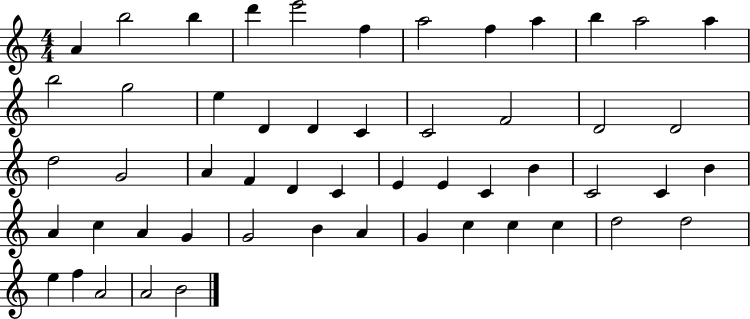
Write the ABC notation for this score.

X:1
T:
M:4/4
L:1/8
K:C
A2 b4 b2 | d'2 e'4 f2 | a4 f2 a2 | b2 a4 a2 |
b4 g4 | e2 D2 D2 C2 | C4 F4 | D4 D4 |
d4 G4 | A2 F2 D2 C2 | E2 E2 C2 B2 | C4 C2 B2 |
A2 c2 A2 G2 | G4 B2 A2 | G2 c2 c2 c2 | d4 d4 |
e2 f2 A4 | A4 B4 |]